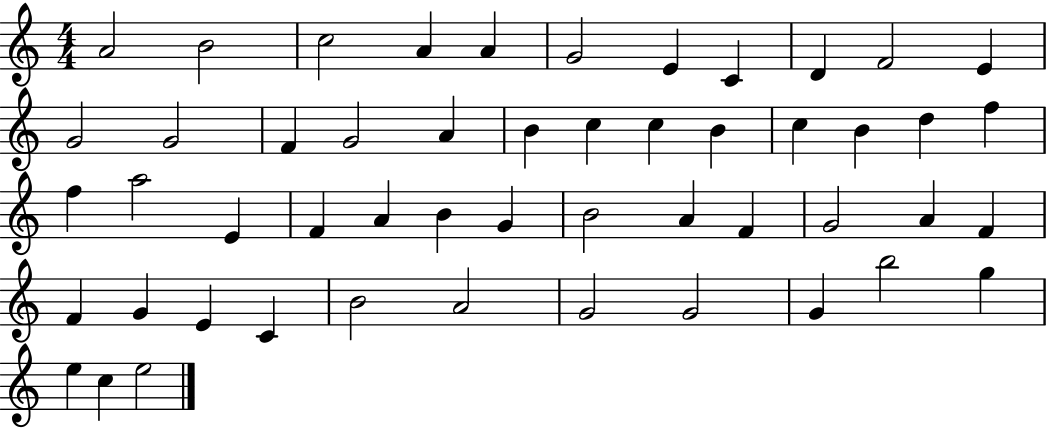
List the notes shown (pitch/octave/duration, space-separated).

A4/h B4/h C5/h A4/q A4/q G4/h E4/q C4/q D4/q F4/h E4/q G4/h G4/h F4/q G4/h A4/q B4/q C5/q C5/q B4/q C5/q B4/q D5/q F5/q F5/q A5/h E4/q F4/q A4/q B4/q G4/q B4/h A4/q F4/q G4/h A4/q F4/q F4/q G4/q E4/q C4/q B4/h A4/h G4/h G4/h G4/q B5/h G5/q E5/q C5/q E5/h